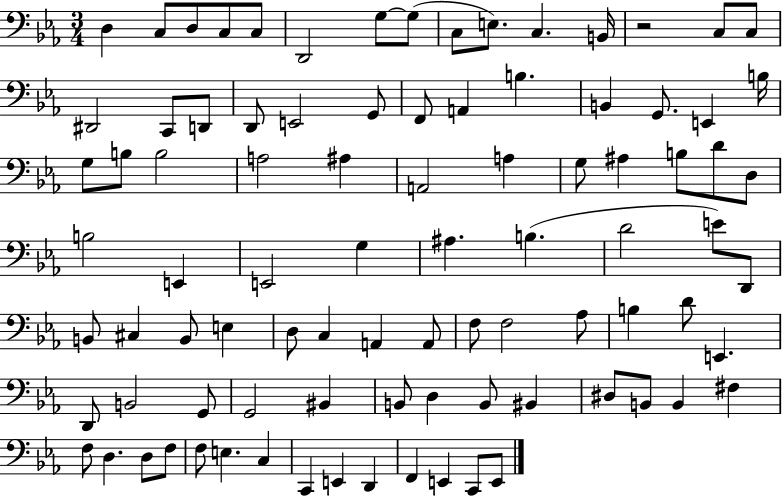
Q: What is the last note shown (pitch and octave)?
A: E2